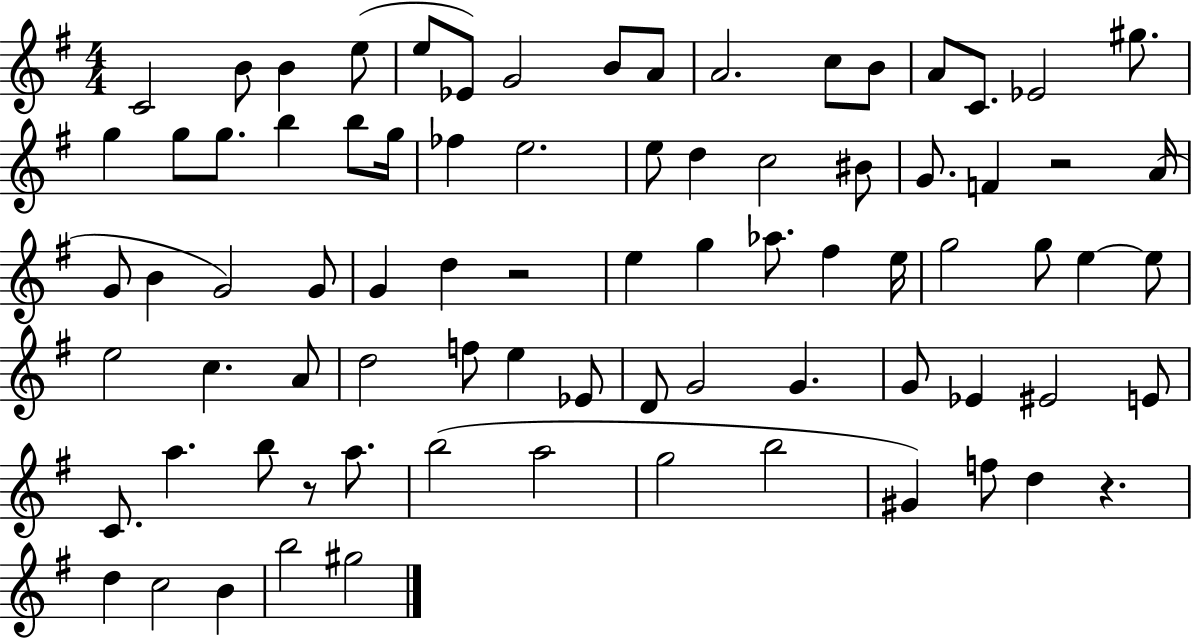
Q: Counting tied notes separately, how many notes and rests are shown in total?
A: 80